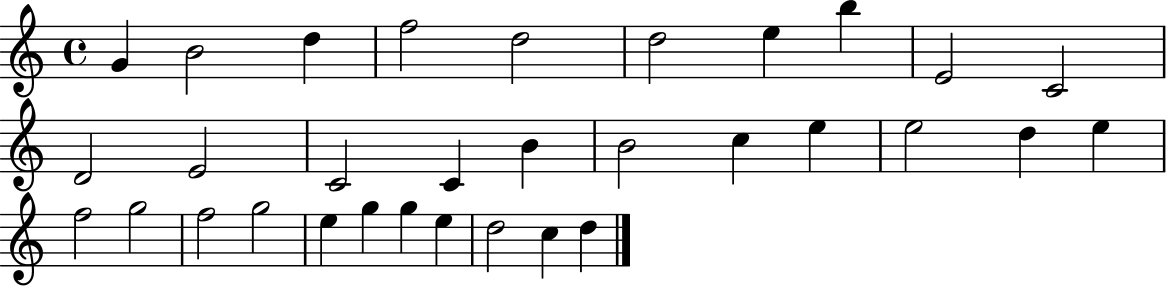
G4/q B4/h D5/q F5/h D5/h D5/h E5/q B5/q E4/h C4/h D4/h E4/h C4/h C4/q B4/q B4/h C5/q E5/q E5/h D5/q E5/q F5/h G5/h F5/h G5/h E5/q G5/q G5/q E5/q D5/h C5/q D5/q